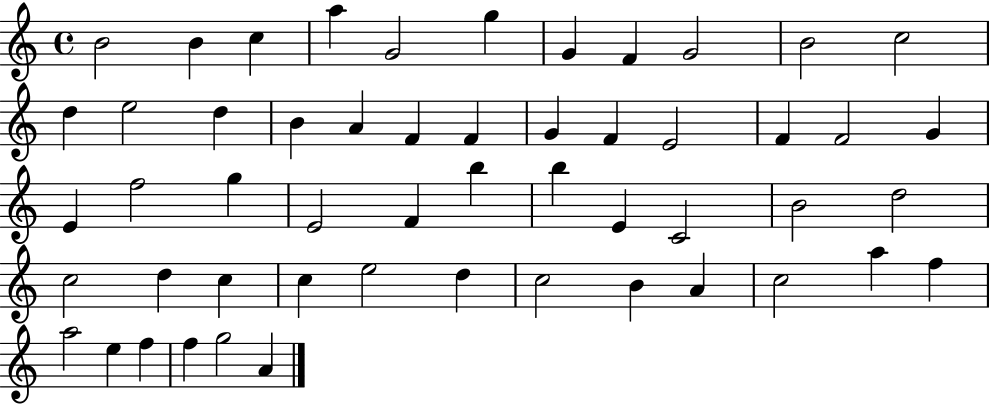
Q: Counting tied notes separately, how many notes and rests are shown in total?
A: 53